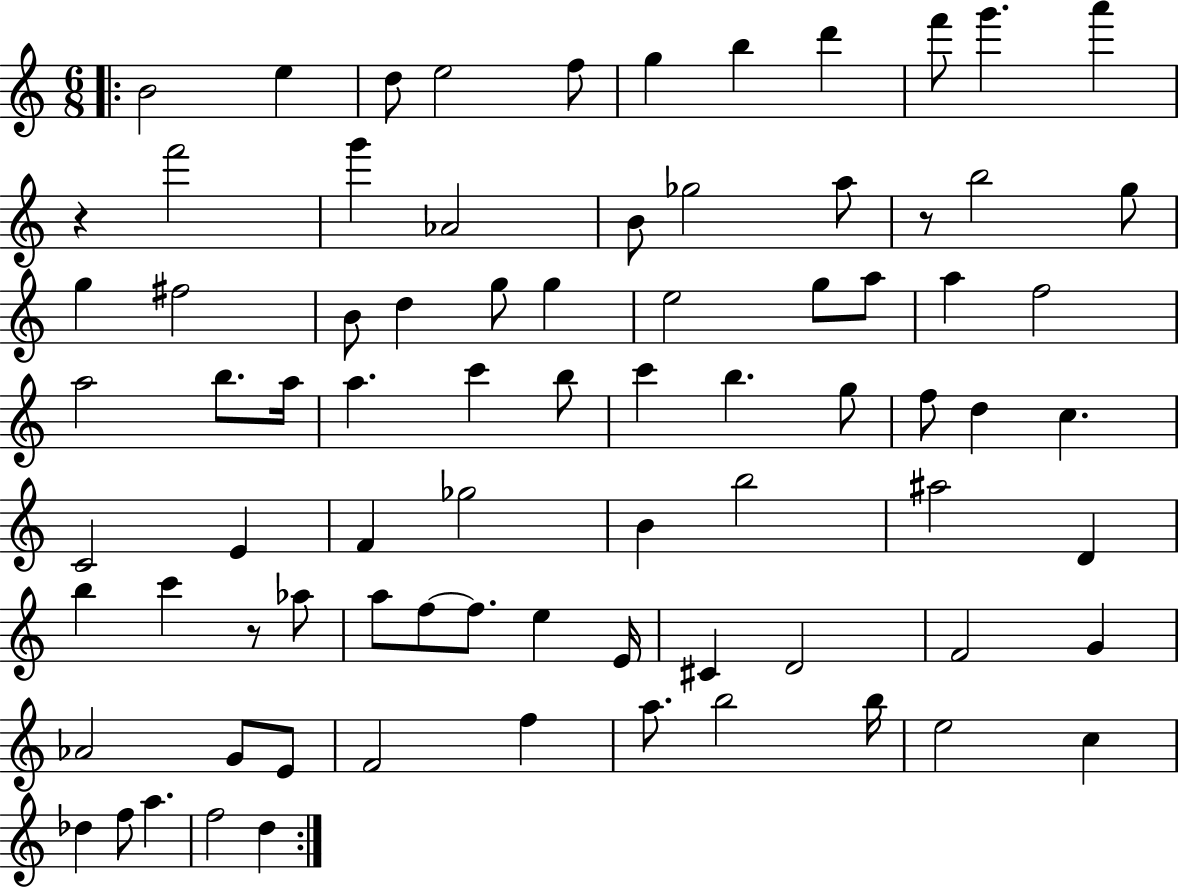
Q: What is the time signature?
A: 6/8